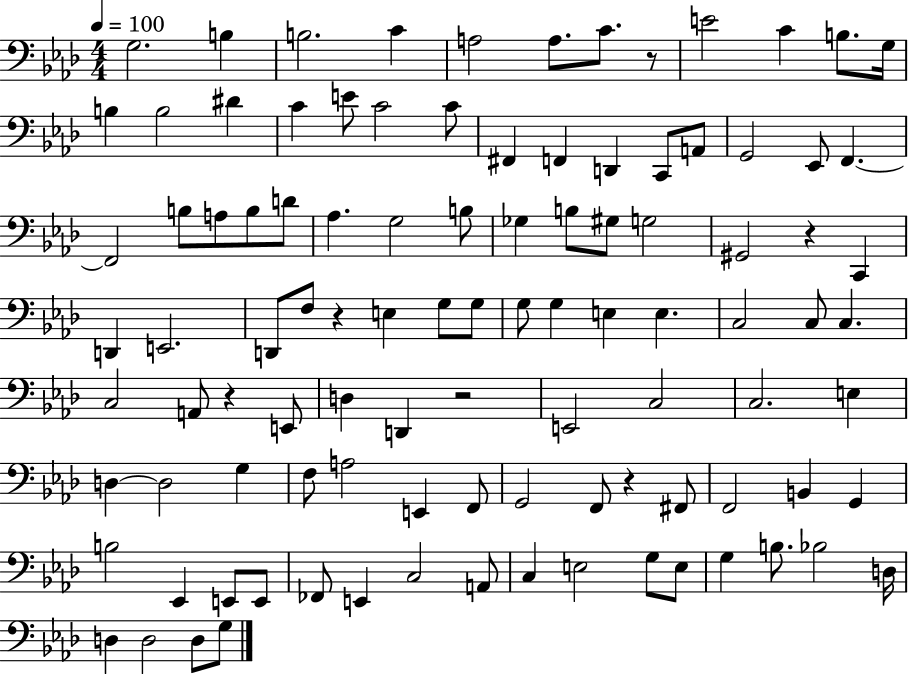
G3/h. B3/q B3/h. C4/q A3/h A3/e. C4/e. R/e E4/h C4/q B3/e. G3/s B3/q B3/h D#4/q C4/q E4/e C4/h C4/e F#2/q F2/q D2/q C2/e A2/e G2/h Eb2/e F2/q. F2/h B3/e A3/e B3/e D4/e Ab3/q. G3/h B3/e Gb3/q B3/e G#3/e G3/h G#2/h R/q C2/q D2/q E2/h. D2/e F3/e R/q E3/q G3/e G3/e G3/e G3/q E3/q E3/q. C3/h C3/e C3/q. C3/h A2/e R/q E2/e D3/q D2/q R/h E2/h C3/h C3/h. E3/q D3/q D3/h G3/q F3/e A3/h E2/q F2/e G2/h F2/e R/q F#2/e F2/h B2/q G2/q B3/h Eb2/q E2/e E2/e Fb2/e E2/q C3/h A2/e C3/q E3/h G3/e E3/e G3/q B3/e. Bb3/h D3/s D3/q D3/h D3/e G3/e